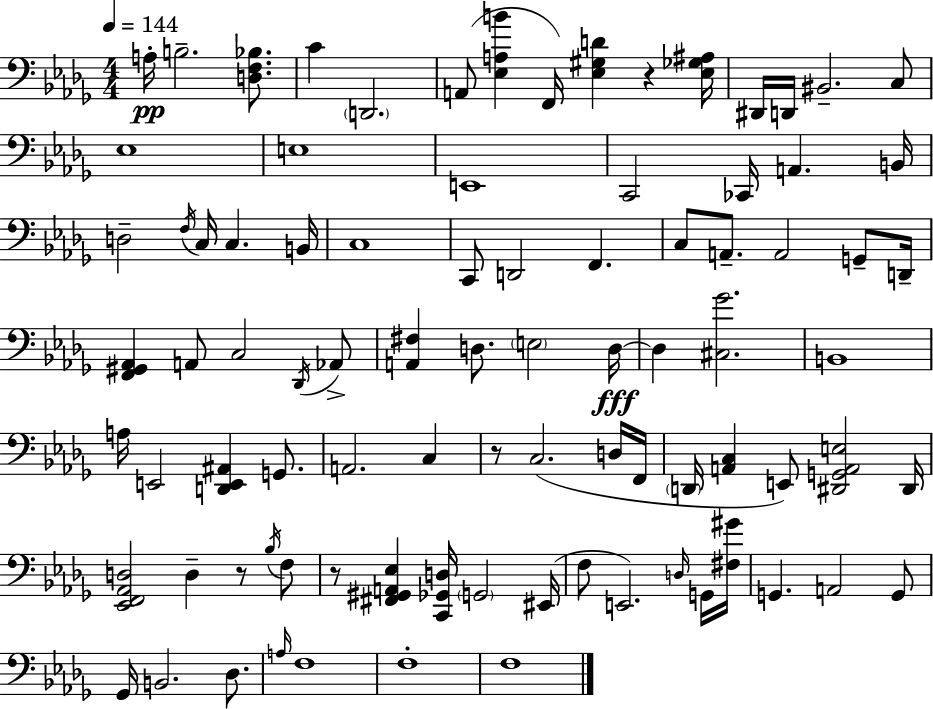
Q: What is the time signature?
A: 4/4